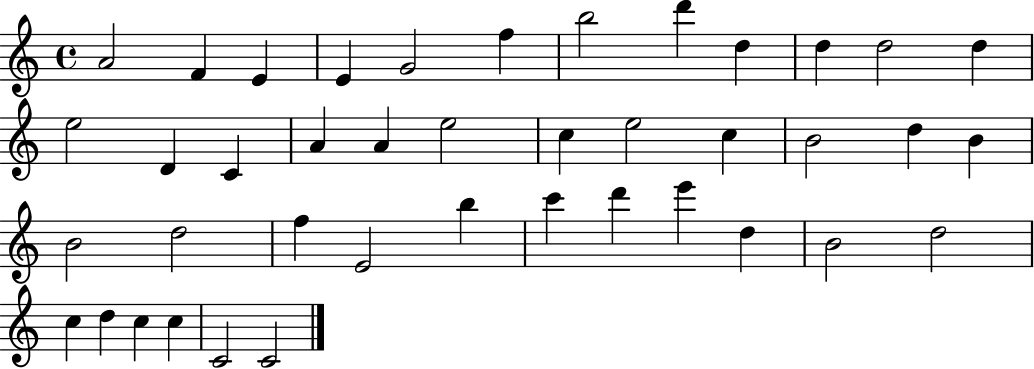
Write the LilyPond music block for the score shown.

{
  \clef treble
  \time 4/4
  \defaultTimeSignature
  \key c \major
  a'2 f'4 e'4 | e'4 g'2 f''4 | b''2 d'''4 d''4 | d''4 d''2 d''4 | \break e''2 d'4 c'4 | a'4 a'4 e''2 | c''4 e''2 c''4 | b'2 d''4 b'4 | \break b'2 d''2 | f''4 e'2 b''4 | c'''4 d'''4 e'''4 d''4 | b'2 d''2 | \break c''4 d''4 c''4 c''4 | c'2 c'2 | \bar "|."
}